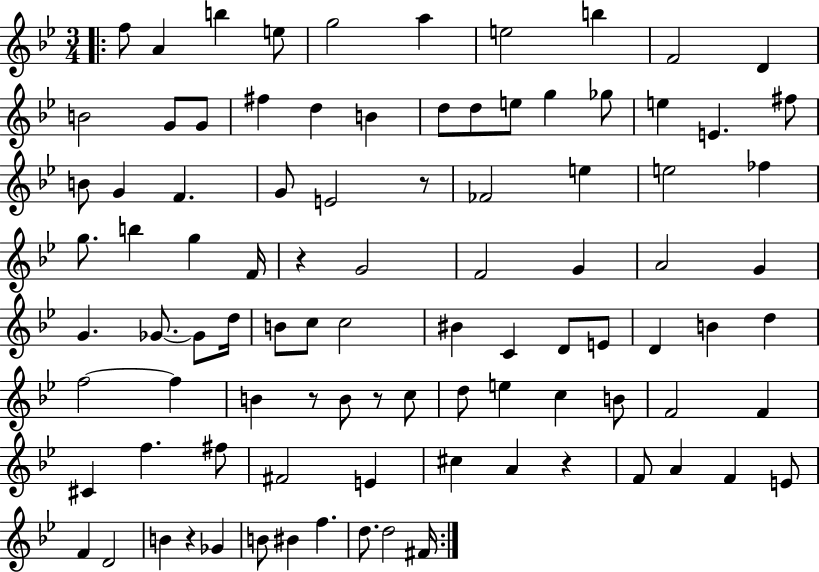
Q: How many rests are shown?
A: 6